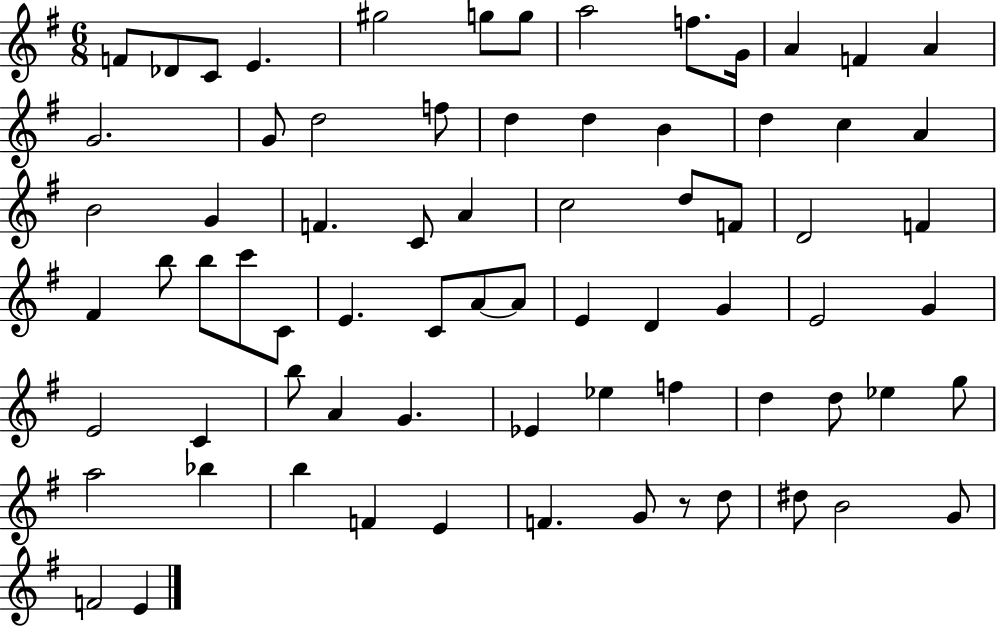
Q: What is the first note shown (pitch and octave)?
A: F4